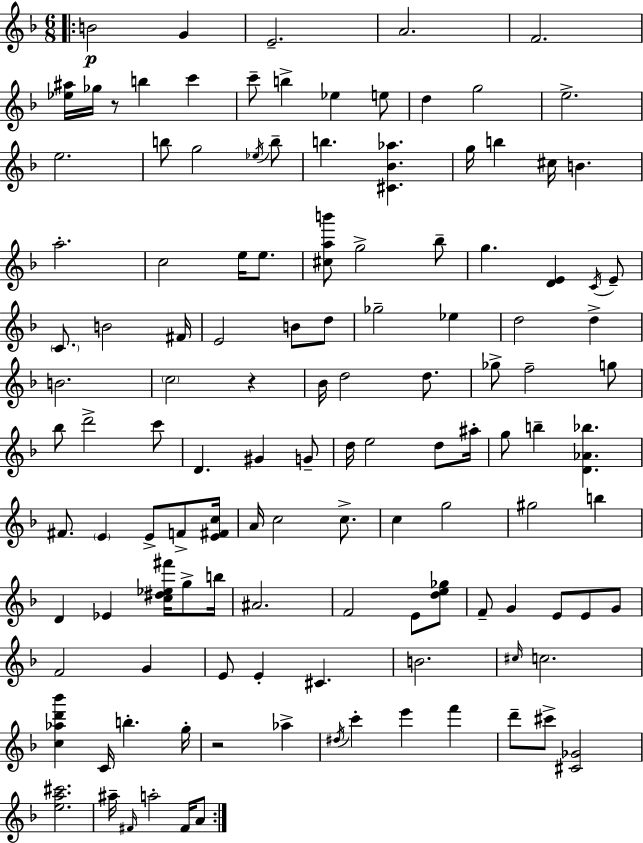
{
  \clef treble
  \numericTimeSignature
  \time 6/8
  \key d \minor
  \repeat volta 2 { \bar ".|:" b'2\p g'4 | e'2.-- | a'2. | f'2. | \break <ees'' ais''>16 ges''16 r8 b''4 c'''4 | c'''8-- b''4-> ees''4 e''8 | d''4 g''2 | e''2.-> | \break e''2. | b''8 g''2 \acciaccatura { ees''16 } b''8-- | b''4. <cis' bes' aes''>4. | g''16 b''4 cis''16 b'4. | \break a''2.-. | c''2 e''16 e''8. | <cis'' a'' b'''>8 g''2-> bes''8-- | g''4. <d' e'>4 \acciaccatura { c'16 } e'8-- | \break \parenthesize c'8. b'2 fis'16 | e'2 b'8 d''8 | ges''2-- ees''4 | d''2 d''4-> | \break b'2. | \parenthesize c''2 r4 | bes'16 d''2 d''8. | ges''8-> f''2-- g''8 | \break bes''8 d'''2-> c'''8 | d'4. gis'4 g'8-- | d''16 e''2 d''8 ais''16-. | g''8 b''4-- <d' aes' bes''>4. | \break fis'8. \parenthesize e'4 e'8-> f'8-> <e' fis' c''>16 | a'16 c''2 c''8.-> | c''4 g''2 | gis''2 b''4 | \break d'4 ees'4 <c'' dis'' ees'' fis'''>16 g''8-> b''16 | ais'2. | f'2 e'8 <d'' e'' ges''>8 | f'8-- g'4 e'8 e'8 g'8 | \break f'2 g'4 | e'8 e'4-. cis'4. | b'2. | \grace { cis''16 } c''2. | \break <c'' aes'' d''' bes'''>4 c'16 b''4.-. g''16-. | r2 aes''4-> | \acciaccatura { dis''16 } c'''4-. e'''4 f'''4 | d'''8-- cis'''8-> <cis' ges'>2 | \break <e'' a'' cis'''>2. | ais''16-- \grace { fis'16 } a''2-. fis'16 a'8 | }
}